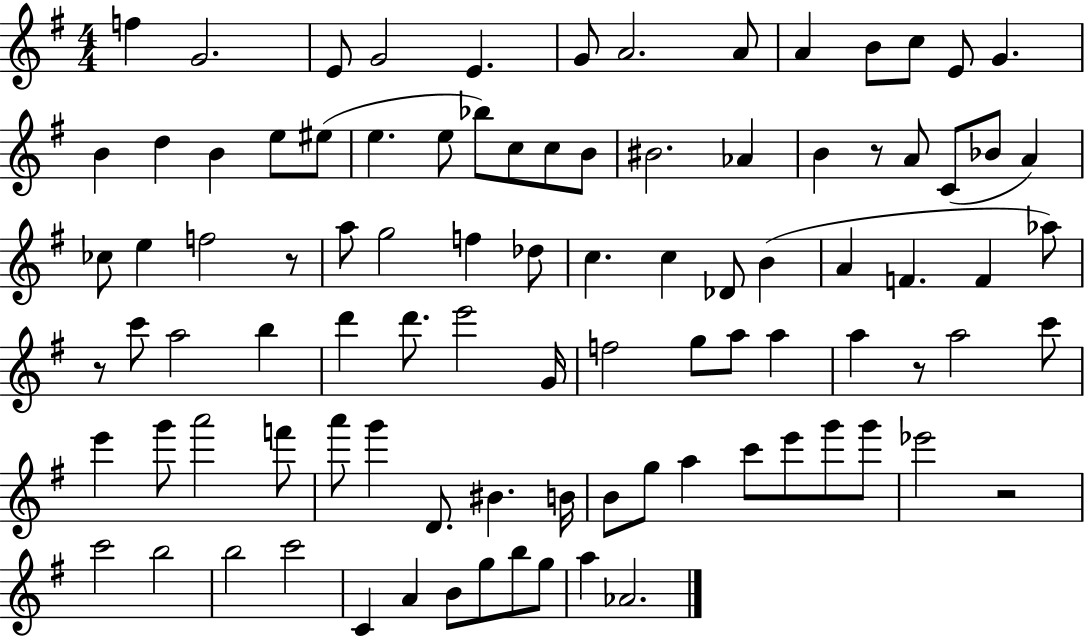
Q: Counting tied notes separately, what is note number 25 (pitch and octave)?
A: B#4